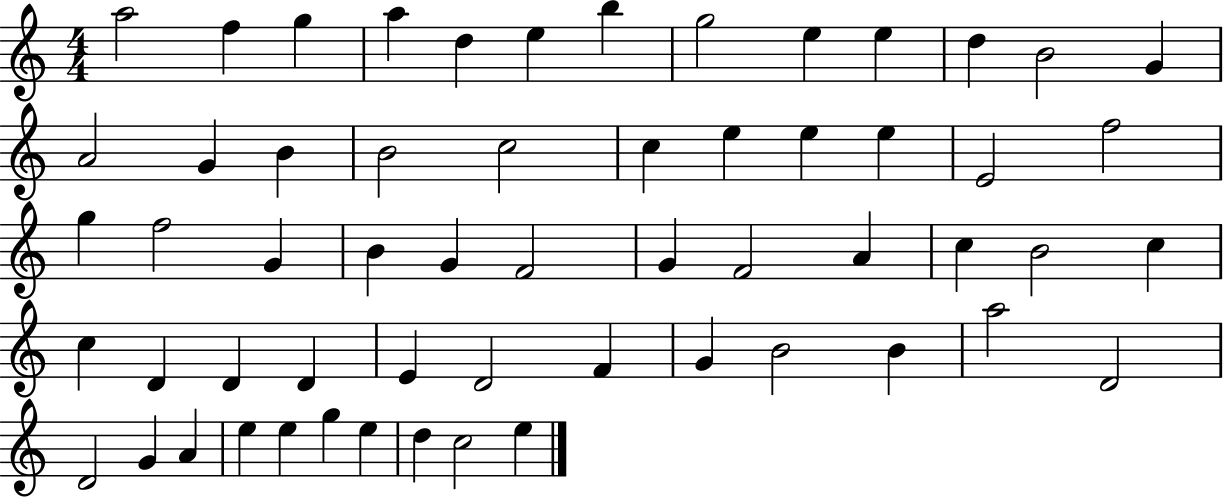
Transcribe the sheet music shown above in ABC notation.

X:1
T:
M:4/4
L:1/8
K:C
a4 f2 g2 | a2 d2 e2 b2 | g4 e2 e2 | d2 B4 G2 |
A4 G2 B2 | B4 c4 | c2 e2 e2 e2 | E4 f4 |
g2 f4 G2 | B2 G2 F4 | G2 F4 A2 | c2 B4 c2 |
c2 D2 D2 D2 | E2 D4 F2 | G2 B4 B2 | a4 D4 |
D4 G2 A2 | e2 e2 g2 e2 | d2 c4 e2 |]